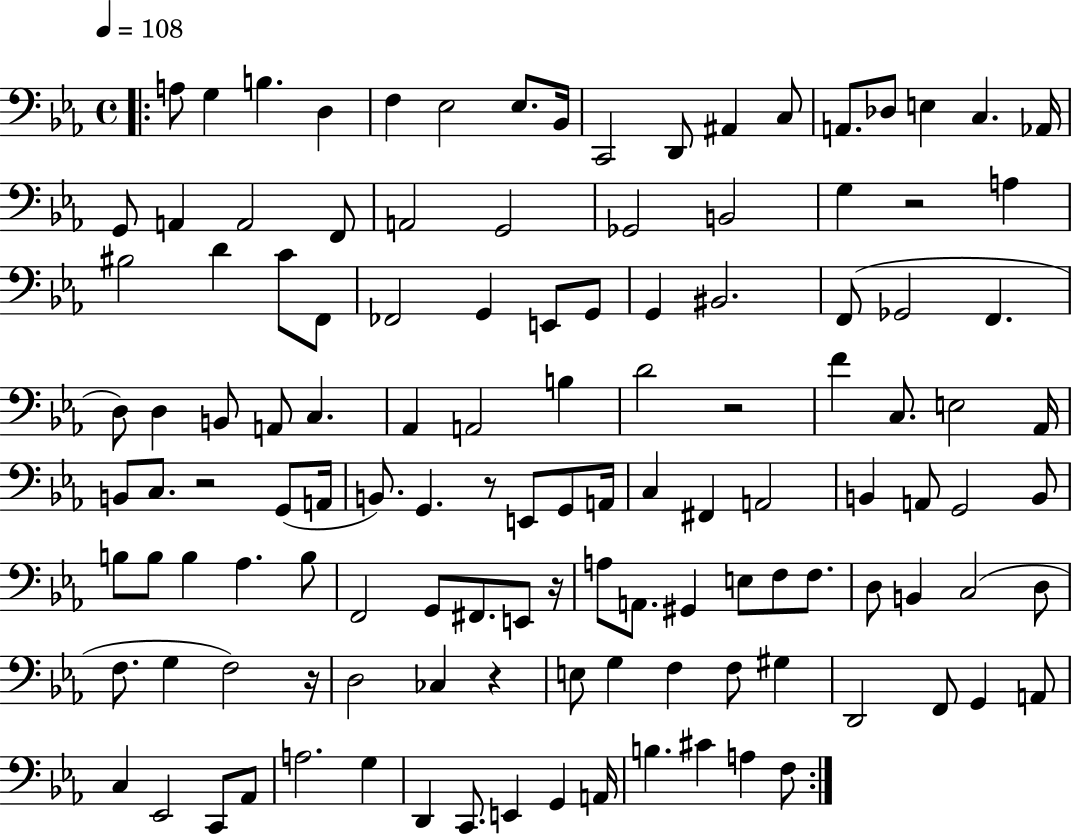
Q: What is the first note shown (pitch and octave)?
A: A3